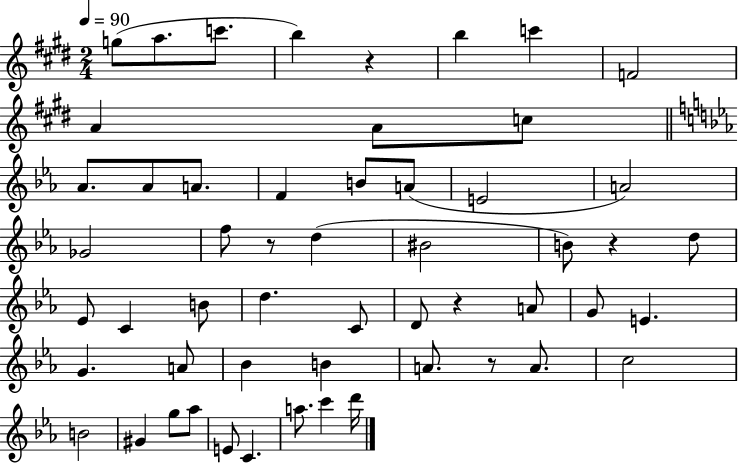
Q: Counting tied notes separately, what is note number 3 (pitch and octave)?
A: C6